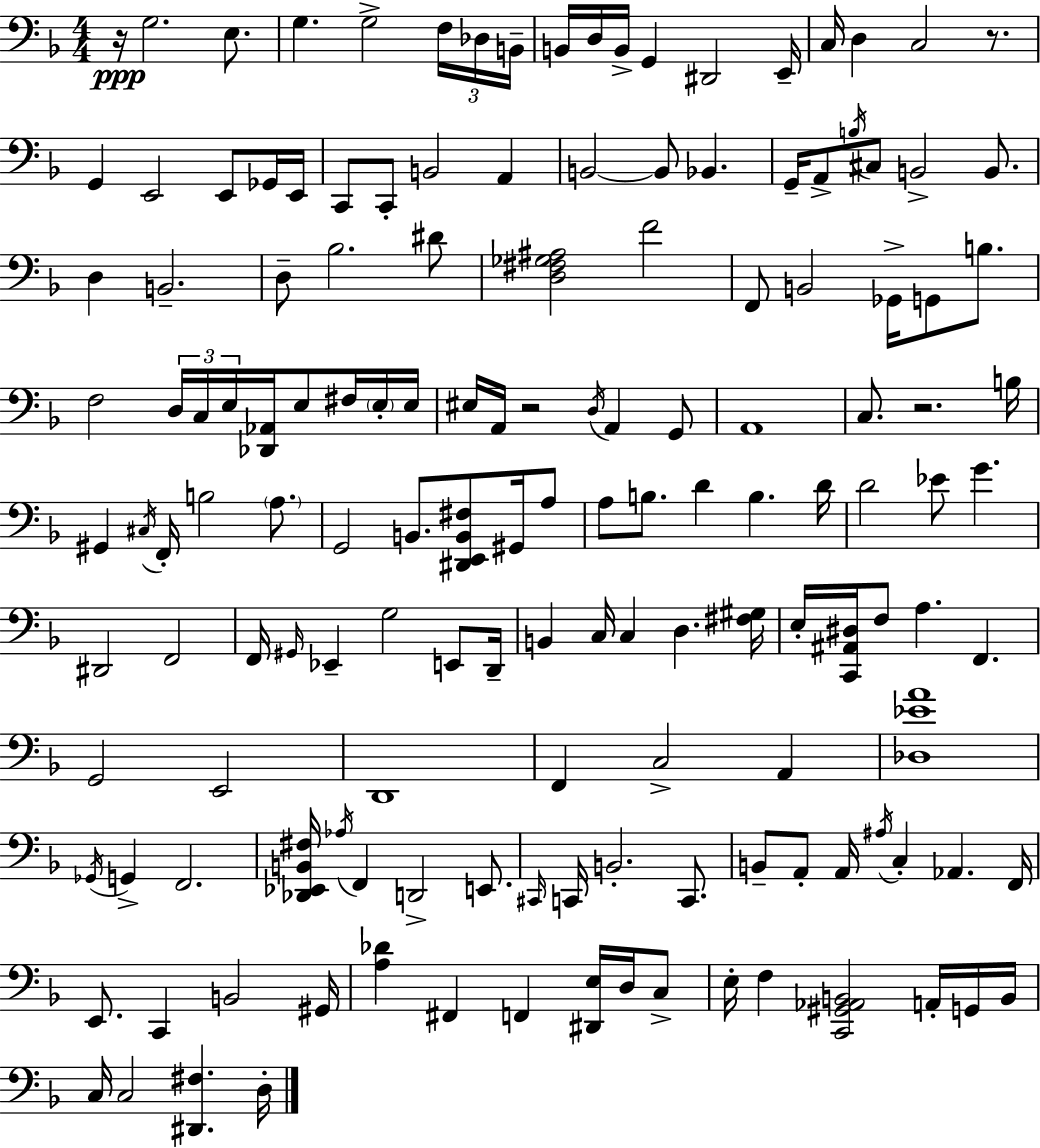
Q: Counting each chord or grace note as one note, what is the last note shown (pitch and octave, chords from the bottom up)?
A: D3